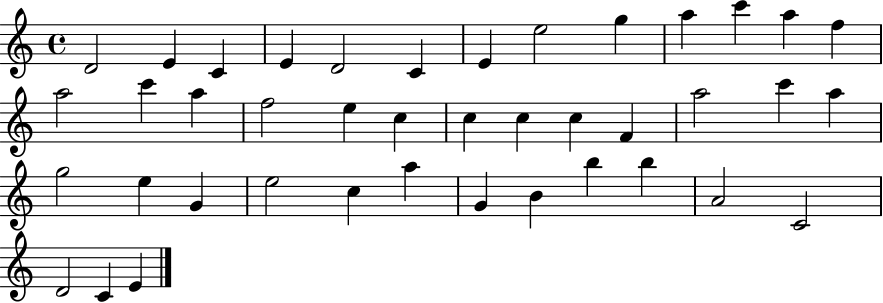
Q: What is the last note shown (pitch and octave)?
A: E4